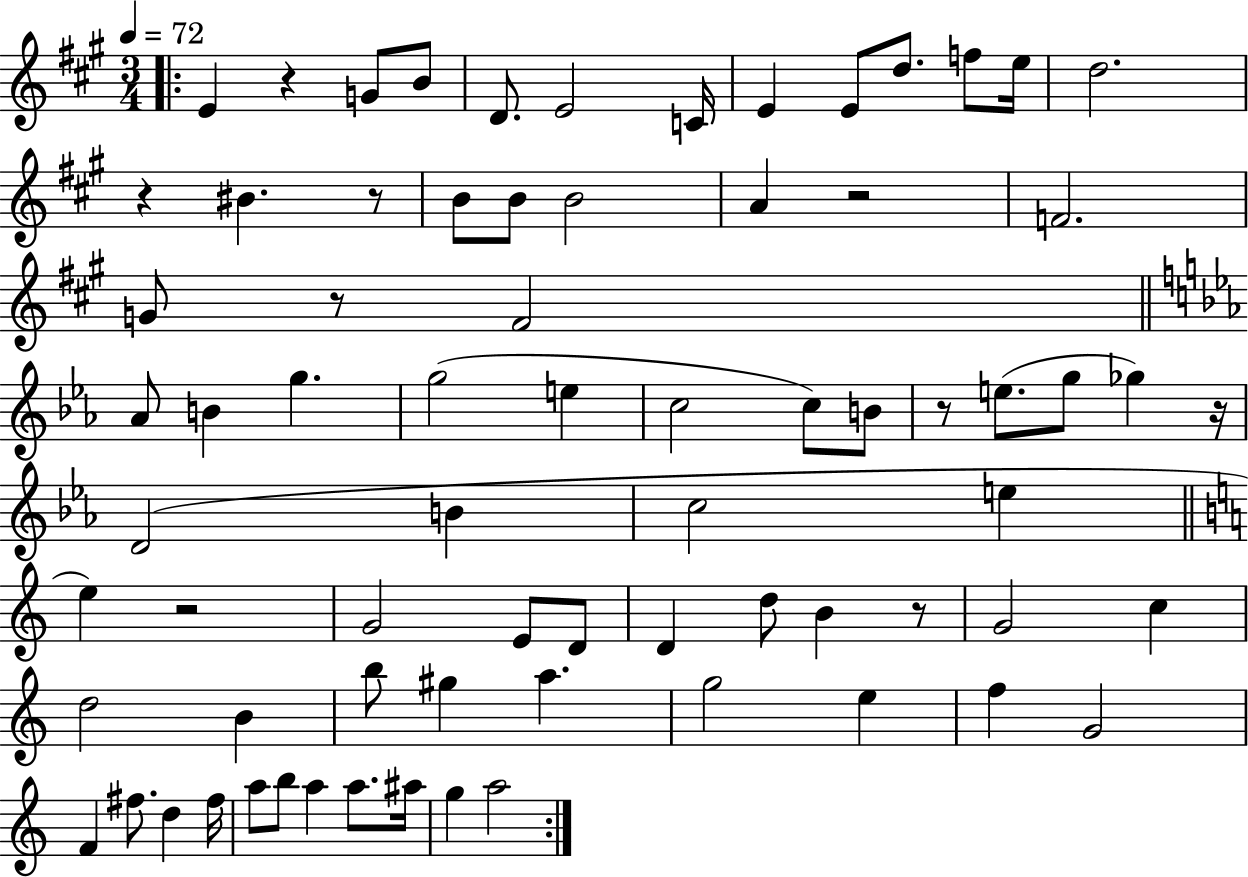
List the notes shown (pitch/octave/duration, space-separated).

E4/q R/q G4/e B4/e D4/e. E4/h C4/s E4/q E4/e D5/e. F5/e E5/s D5/h. R/q B#4/q. R/e B4/e B4/e B4/h A4/q R/h F4/h. G4/e R/e F#4/h Ab4/e B4/q G5/q. G5/h E5/q C5/h C5/e B4/e R/e E5/e. G5/e Gb5/q R/s D4/h B4/q C5/h E5/q E5/q R/h G4/h E4/e D4/e D4/q D5/e B4/q R/e G4/h C5/q D5/h B4/q B5/e G#5/q A5/q. G5/h E5/q F5/q G4/h F4/q F#5/e. D5/q F#5/s A5/e B5/e A5/q A5/e. A#5/s G5/q A5/h